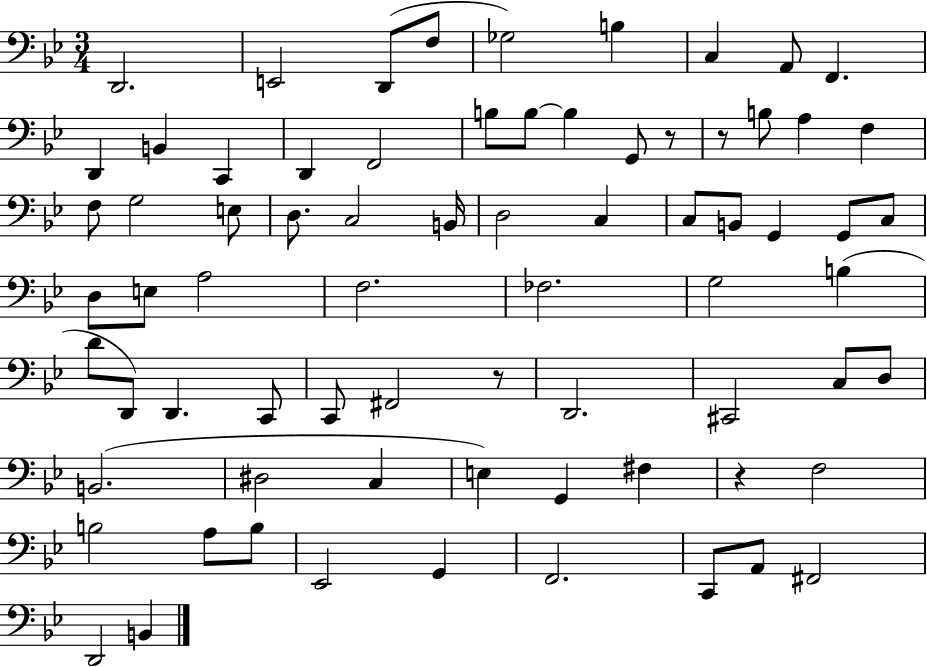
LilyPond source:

{
  \clef bass
  \numericTimeSignature
  \time 3/4
  \key bes \major
  d,2. | e,2 d,8( f8 | ges2) b4 | c4 a,8 f,4. | \break d,4 b,4 c,4 | d,4 f,2 | b8 b8~ b4 g,8 r8 | r8 b8 a4 f4 | \break f8 g2 e8 | d8. c2 b,16 | d2 c4 | c8 b,8 g,4 g,8 c8 | \break d8 e8 a2 | f2. | fes2. | g2 b4( | \break d'8 d,8) d,4. c,8 | c,8 fis,2 r8 | d,2. | cis,2 c8 d8 | \break b,2.( | dis2 c4 | e4) g,4 fis4 | r4 f2 | \break b2 a8 b8 | ees,2 g,4 | f,2. | c,8 a,8 fis,2 | \break d,2 b,4 | \bar "|."
}